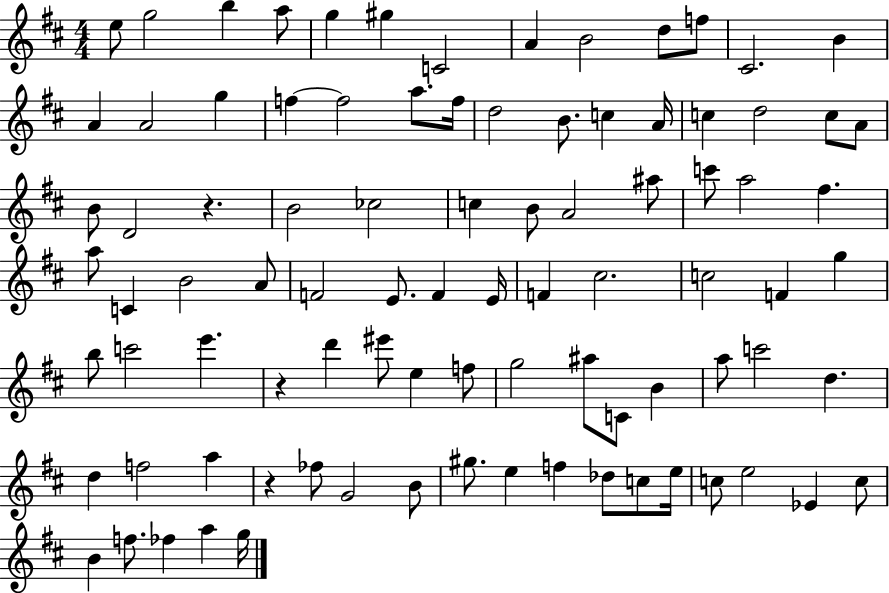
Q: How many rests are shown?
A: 3